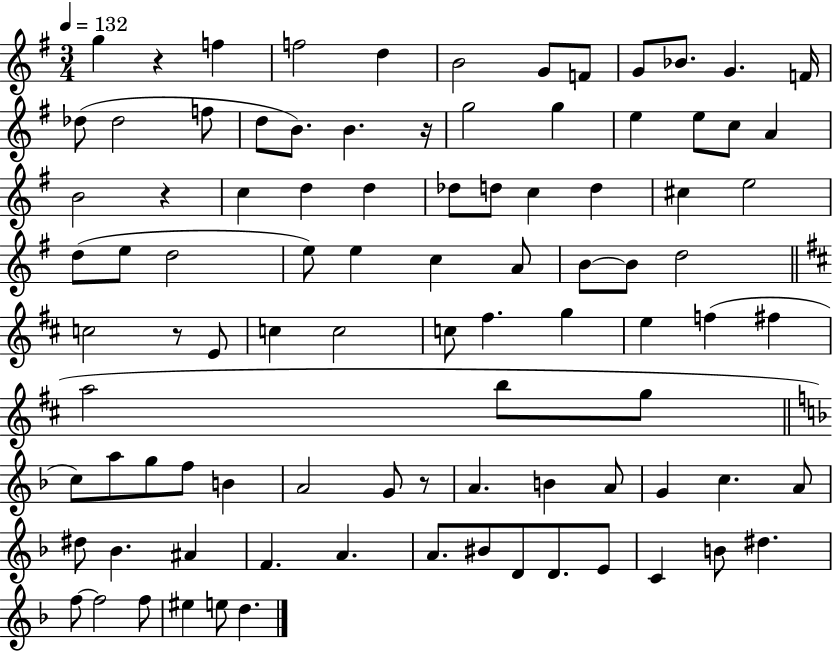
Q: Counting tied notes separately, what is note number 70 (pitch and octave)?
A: D#5